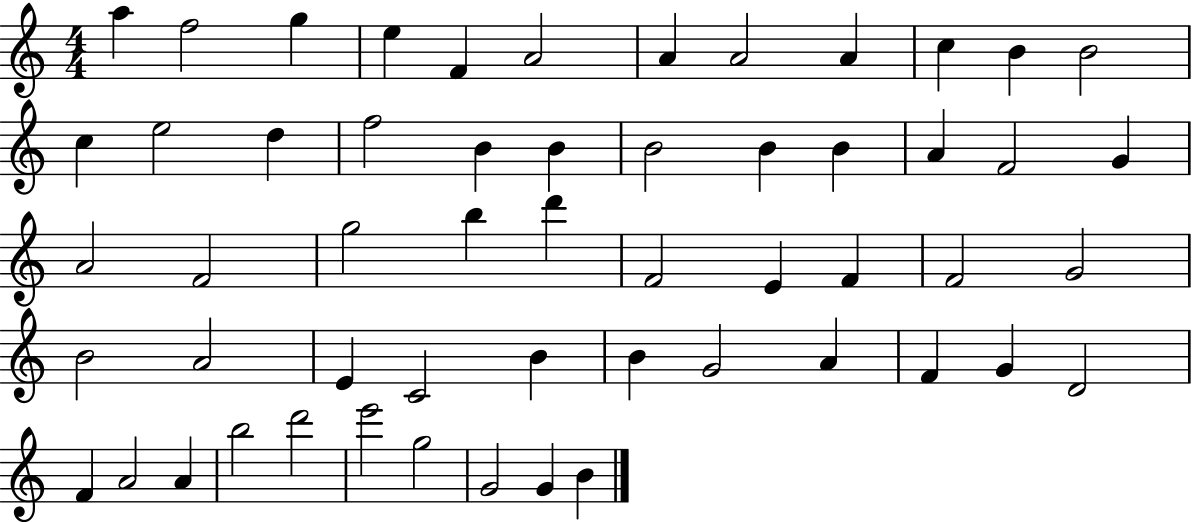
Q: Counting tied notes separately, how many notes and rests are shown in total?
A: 55